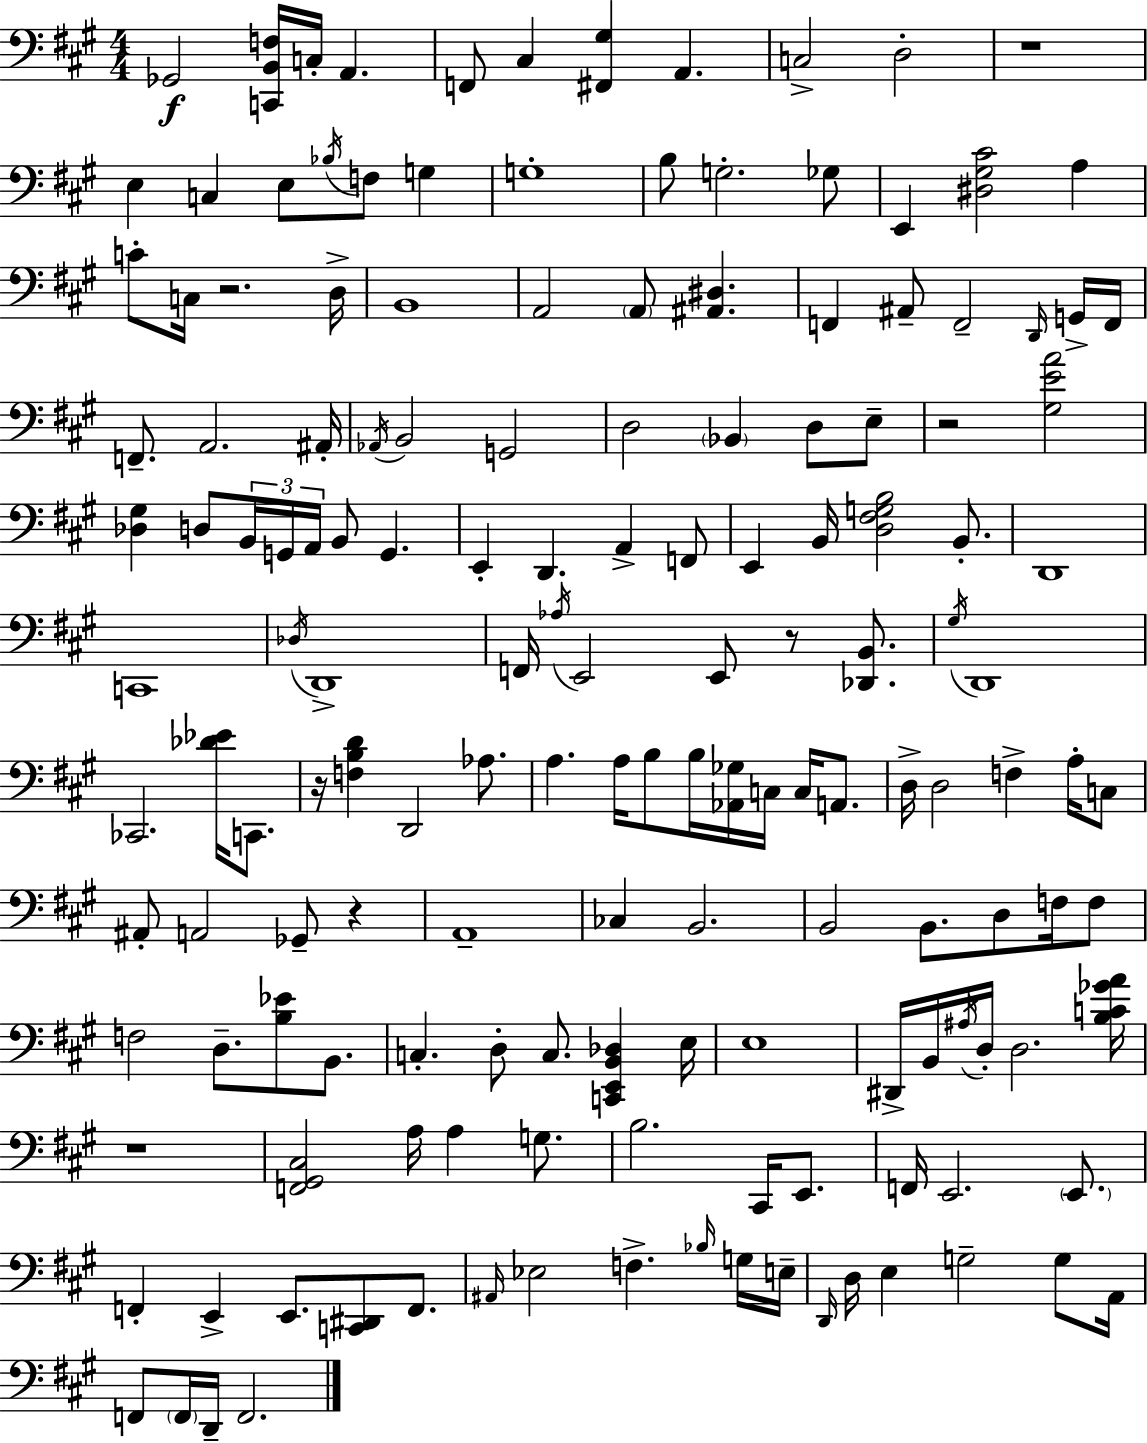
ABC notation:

X:1
T:
M:4/4
L:1/8
K:A clef=bass
!f!_G,,4 [=C,,B,,=F,]/2 .=C,/2 A,,3 | =F,, C,2 [^F,,G,]2 A,,3 | !accent!=C,4 .D,4 | z8 |
E,2 =C,2 E, {/_B,/2} =F, =G,2 | .=G,8 | B, .=G,6 _G, | E,,2 [^D,G,C]4 A,2 |
.=C =C,/2 z6 !accent!D,/2 | B,,8 | A,,4 A,, [^A,,^D,]3 | =F,,2 !tenuto!^A,, !tenuto!=F,,4 {D,,/2} !accent!=G,,/2 =F,,/2 |
!tenuto!=F,,3/2 A,,6 .^A,,/2 | {/_A,,/2} B,,4 =G,,4 | D,4 _B,,2 D, !tenuto!E, | z4 [G,EA]4 |
[_D,G,]2 =D, (3B,,/2 =G,,/2 A,,/2 B,, =G,,3 | .E,,2 D,,3 !accent!A,,2 =F,, | E,,2 B,,/2 [D,F,=G,B,]4 .B,,3/2 | D,,8 |
=C,,8 | {/_D,/2} !accent!=D,,8 | =F,,/2 {/_A,/2} E,,4 E,, z [_D,,B,,]3/2 | {/G,/2} D,,8 |
_C,,6 [_D_E]/2 =C,,3/2 | z/2 [=F,B,D]2 D,,4 _A,3/2 | A,3 A,/2 B, B,/2 [_A,,_G,]/2 =C,/2 =C,/2 =A,,3/2 | !accent!D,/2 D,4 !accent!=F,2 .A,/2 =C, |
.^A,, =A,,4 !tenuto!_G,, z2 | !tenuto!A,,8 | _C,2 B,,6 | B,,4 B,,3/2 D, =F,/2 =F, |
=F,4 !tenuto!D,3/2 [B,_E] B,,3/2 | .=C,3 .D, =C,3/2 [=C,,E,,B,,_D,]2 E,/2 | E,8 | !accent!^D,,/2 B,,/2 {/^A,/2} .=D,/2 =D,6 [B,=C_G=A]/2 |
z8 | [=F,,G,,C,]4 A,/2 A,2 =G,3/2 | B,6 C,,/2 E,,3/2 | =F,,/2 E,,6 E,,3/2 |
.=F,,2 !accent!E,,2 E,,3/2 [=C,,^D,,] =F,,3/2 | {^A,,/2} _E,4 !accent!=F,3 {_B,/2} =G,/2 !tenuto!=E,/2 | {D,,/2} D,/2 E,2 !tenuto!=G,4 =G, A,,/2 | =F,, =F,,/2 !tenuto!D,,/2 =F,,6 |]